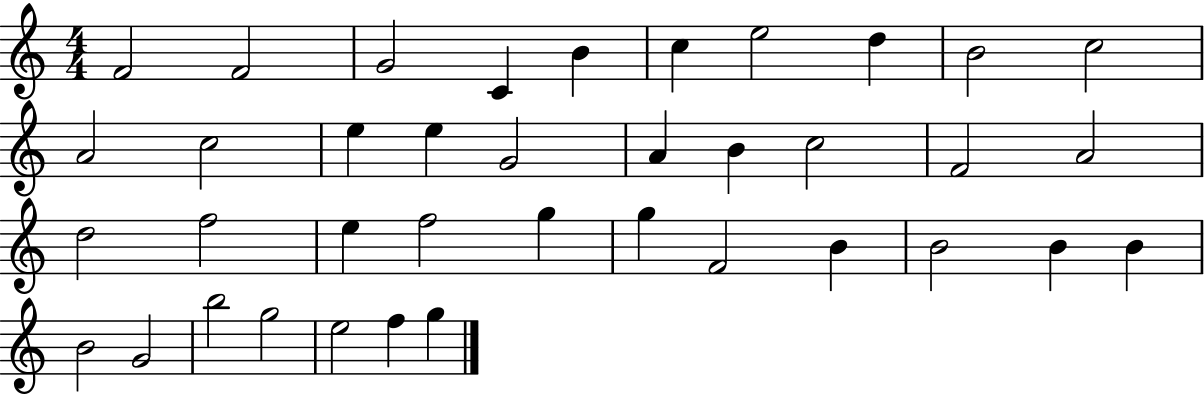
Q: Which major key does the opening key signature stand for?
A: C major